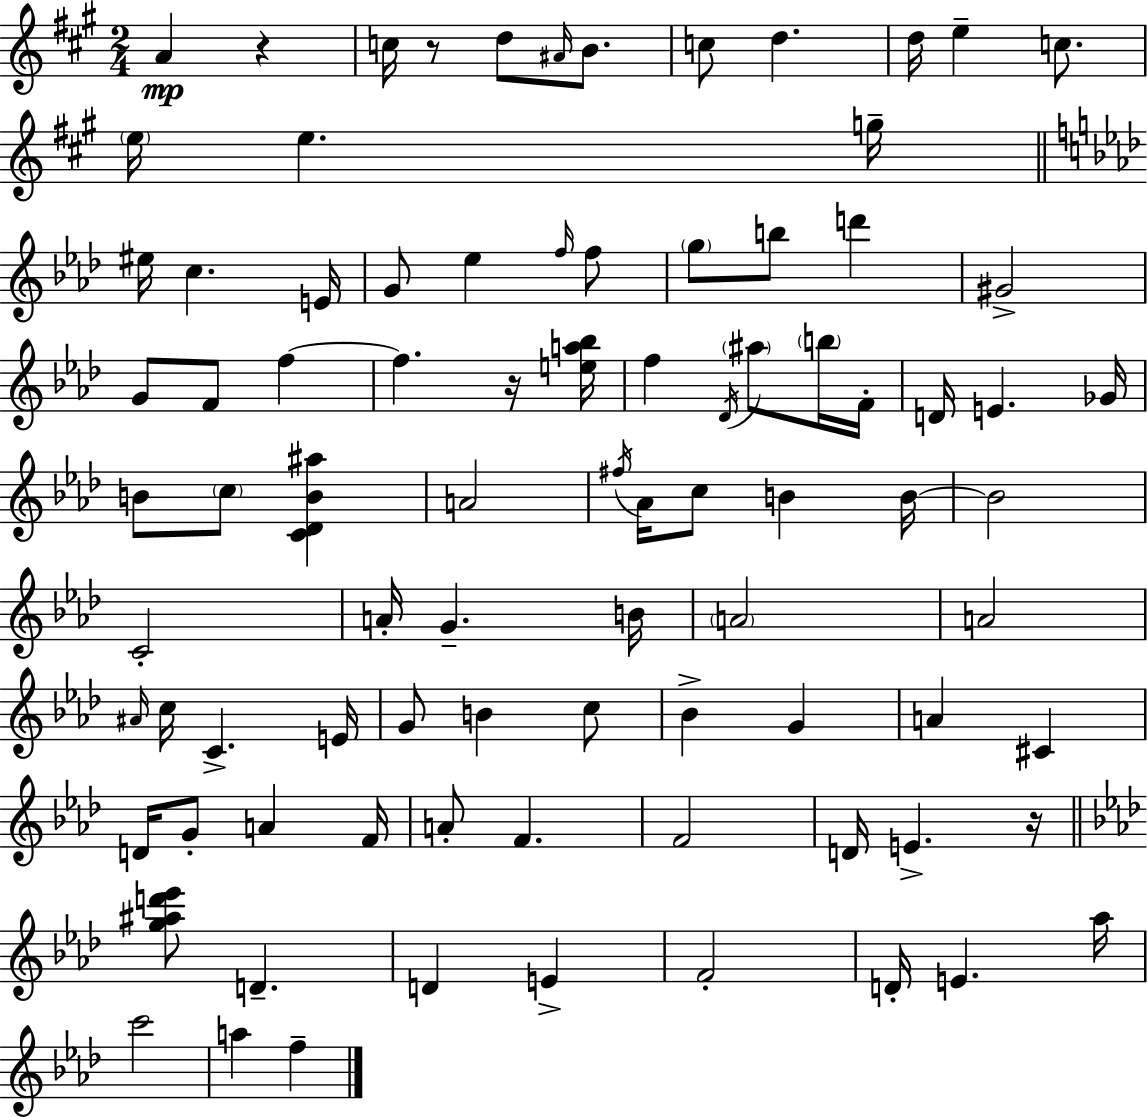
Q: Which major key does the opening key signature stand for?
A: A major